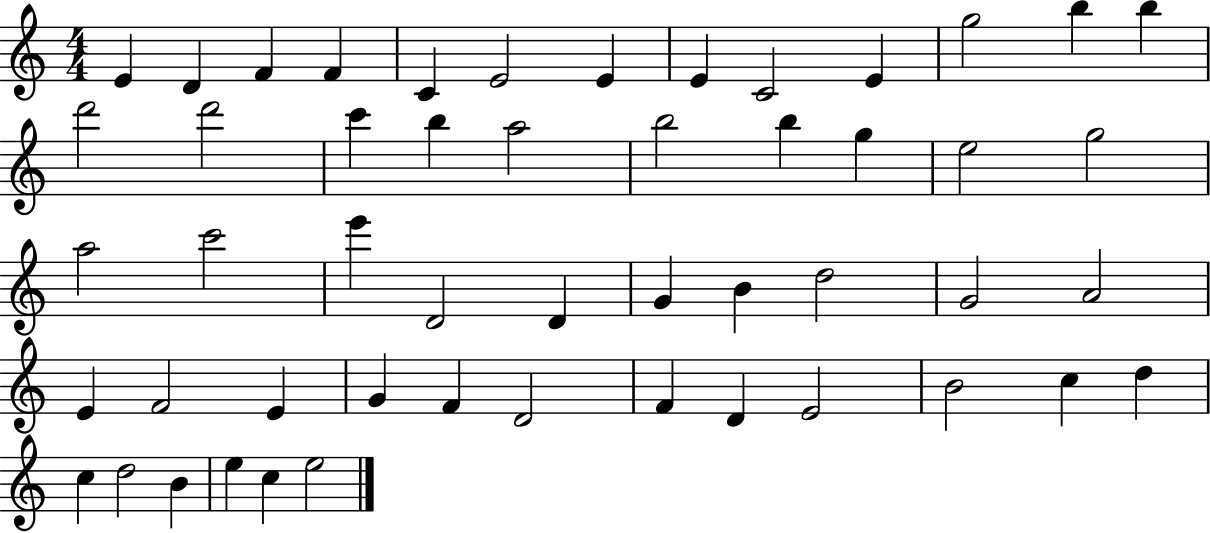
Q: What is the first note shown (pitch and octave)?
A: E4